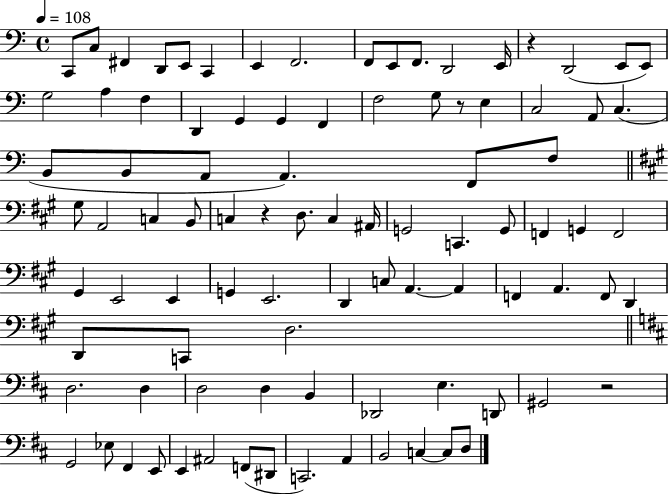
C2/e C3/e F#2/q D2/e E2/e C2/q E2/q F2/h. F2/e E2/e F2/e. D2/h E2/s R/q D2/h E2/e E2/e G3/h A3/q F3/q D2/q G2/q G2/q F2/q F3/h G3/e R/e E3/q C3/h A2/e C3/q. B2/e B2/e A2/e A2/q. F2/e F3/e G#3/e A2/h C3/q B2/e C3/q R/q D3/e. C3/q A#2/s G2/h C2/q. G2/e F2/q G2/q F2/h G#2/q E2/h E2/q G2/q E2/h. D2/q C3/e A2/q. A2/q F2/q A2/q. F2/e D2/q D2/e C2/e D3/h. D3/h. D3/q D3/h D3/q B2/q Db2/h E3/q. D2/e G#2/h R/h G2/h Eb3/e F#2/q E2/e E2/q A#2/h F2/e D#2/e C2/h. A2/q B2/h C3/q C3/e D3/e